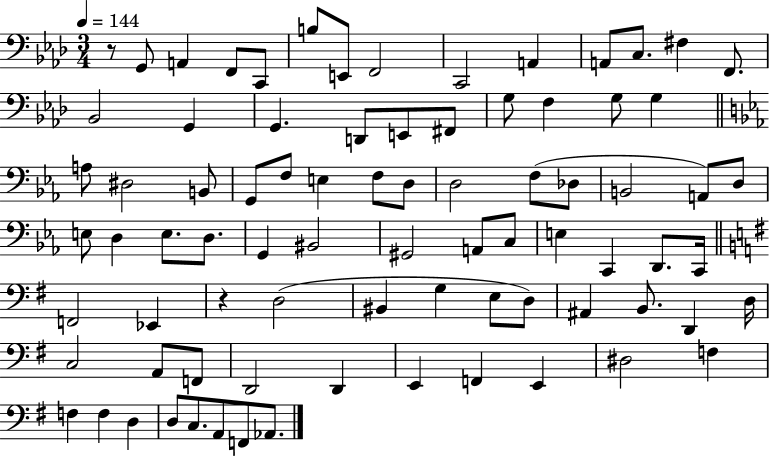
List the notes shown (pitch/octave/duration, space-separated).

R/e G2/e A2/q F2/e C2/e B3/e E2/e F2/h C2/h A2/q A2/e C3/e. F#3/q F2/e. Bb2/h G2/q G2/q. D2/e E2/e F#2/e G3/e F3/q G3/e G3/q A3/e D#3/h B2/e G2/e F3/e E3/q F3/e D3/e D3/h F3/e Db3/e B2/h A2/e D3/e E3/e D3/q E3/e. D3/e. G2/q B#2/h G#2/h A2/e C3/e E3/q C2/q D2/e. C2/s F2/h Eb2/q R/q D3/h B#2/q G3/q E3/e D3/e A#2/q B2/e. D2/q D3/s C3/h A2/e F2/e D2/h D2/q E2/q F2/q E2/q D#3/h F3/q F3/q F3/q D3/q D3/e C3/e. A2/e F2/e Ab2/e.